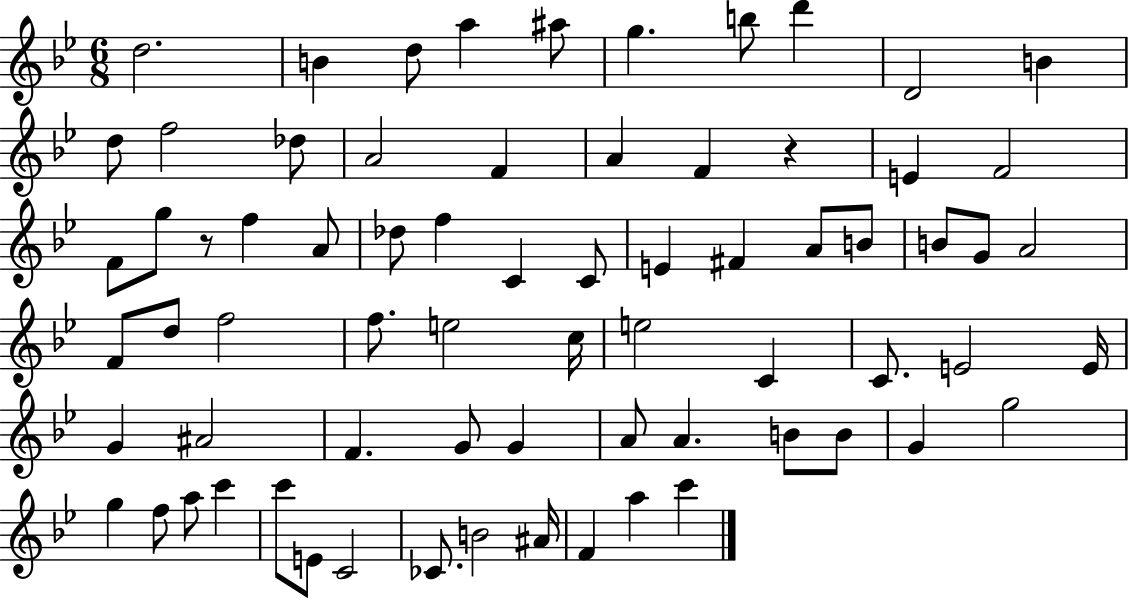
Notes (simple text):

D5/h. B4/q D5/e A5/q A#5/e G5/q. B5/e D6/q D4/h B4/q D5/e F5/h Db5/e A4/h F4/q A4/q F4/q R/q E4/q F4/h F4/e G5/e R/e F5/q A4/e Db5/e F5/q C4/q C4/e E4/q F#4/q A4/e B4/e B4/e G4/e A4/h F4/e D5/e F5/h F5/e. E5/h C5/s E5/h C4/q C4/e. E4/h E4/s G4/q A#4/h F4/q. G4/e G4/q A4/e A4/q. B4/e B4/e G4/q G5/h G5/q F5/e A5/e C6/q C6/e E4/e C4/h Cb4/e. B4/h A#4/s F4/q A5/q C6/q